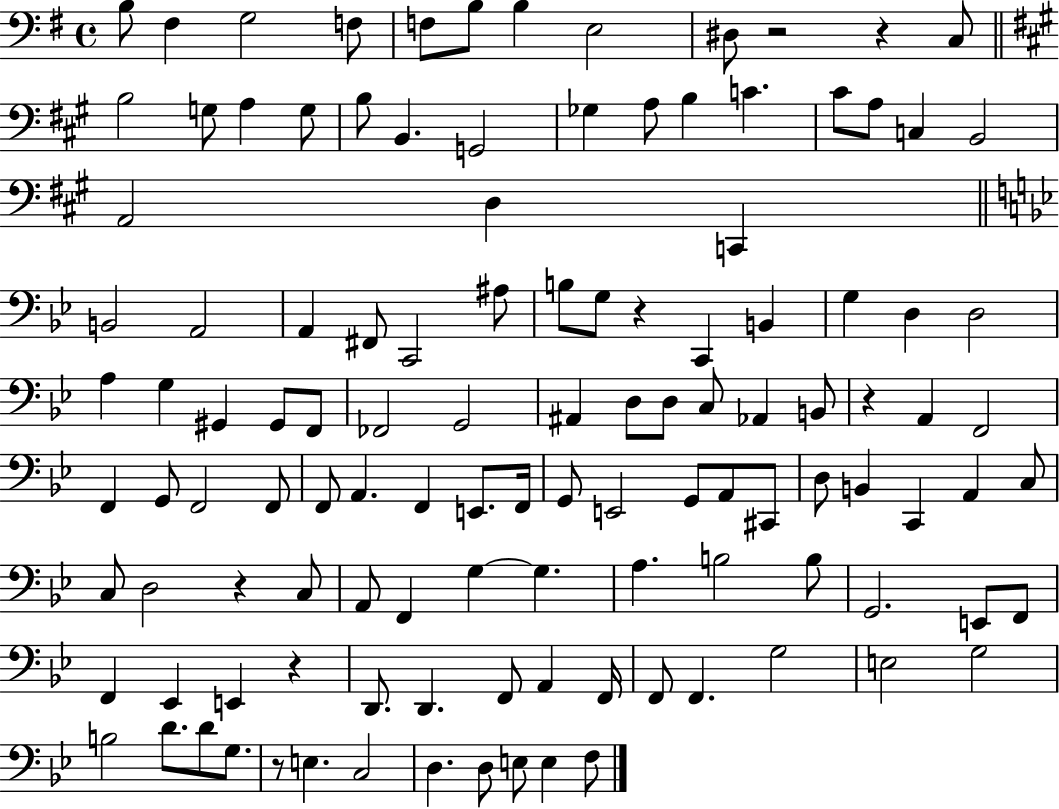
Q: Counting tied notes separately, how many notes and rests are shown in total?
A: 119